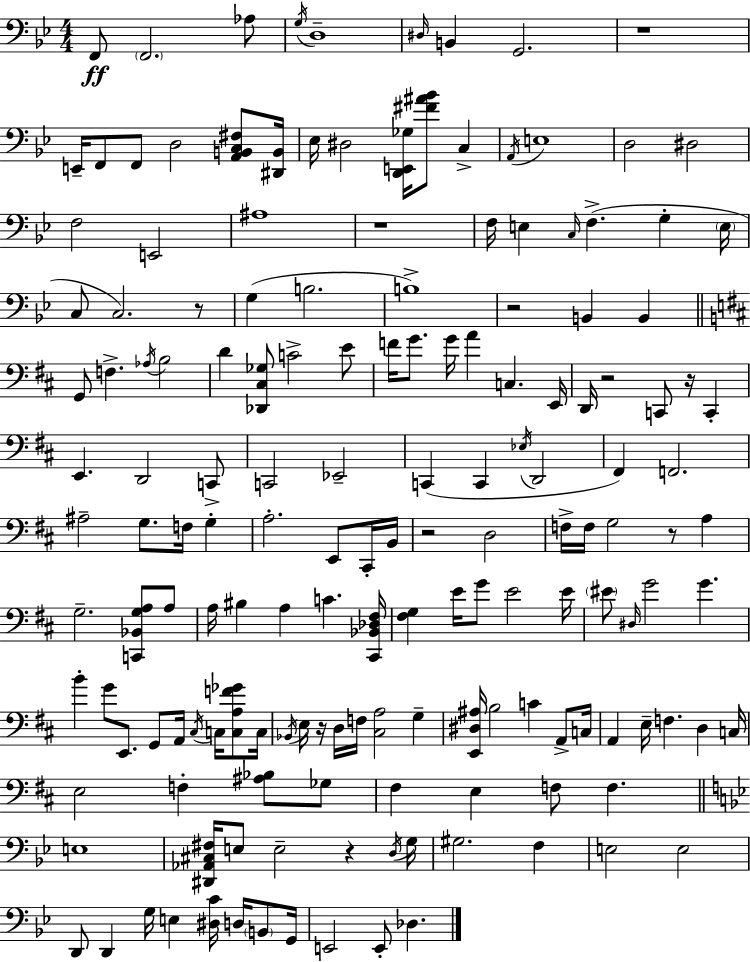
{
  \clef bass
  \numericTimeSignature
  \time 4/4
  \key g \minor
  f,8\ff \parenthesize f,2. aes8 | \acciaccatura { g16 } d1-- | \grace { dis16 } b,4 g,2. | r1 | \break e,16-- f,8 f,8 d2 <a, b, c fis>8 <dis, b,>16 | ees16 dis2 <d, e, ges>16 <fis' ais' bes'>8 c4-> | \acciaccatura { a,16 } e1 | d2 dis2 | \break f2 e,2 | ais1 | r1 | f16 e4 \grace { c16 }( f4.-> g4-. \parenthesize e16 | \break c8 c2.) r8 | g4( b2. | b1->) | r2 b,4 b,4 | \break \bar "||" \break \key d \major g,8 f4.-> \acciaccatura { aes16 } b2 | d'4 <des, cis ges>8 c'2-> e'8 | f'16 g'8. g'16 a'4 c4. e,16 | d,16 r2 c,8 r16 c,4-. | \break e,4. d,2 c,8-> | c,2 ees,2-- | c,4( c,4 \acciaccatura { ees16 } d,2 | fis,4) f,2. | \break ais2-- g8. f16 g4-. | a2.-. e,8 cis,16-. b,16 | r2 d2 | f16-> f16 g2 r8 a4 | \break g2.-- <c, bes, g a>8 a8 | a16 bis4 a4 c'4. <cis, bes, des fis>16 | <fis g>4 e'16 g'8 e'2 e'16 | \parenthesize eis'8 \grace { dis16 } g'2 g'4. | \break b'4-. g'8 e,8. g,8 a,16 \acciaccatura { cis16 } c16 <c a f' ges'>8 c16 | \acciaccatura { bes,16 } e16 r16 d16 f16 <cis a>2 g4-- | <e, dis ais>16 b2 c'4 a,8-> c16 | a,4 e16-- f4. d4 c16 | \break e2 f4-. <ais bes>8 ges8 | fis4 e4 f8 f4. | \bar "||" \break \key bes \major e1 | <dis, aes, cis fis>16 e8 e2-- r4 \acciaccatura { d16 } g16 | gis2. f4 | e2 e2 | \break d,8 d,4 g16 e4 <dis c'>16 d16 \parenthesize b,8 g,16 | e,2 e,8-. des4. | \bar "|."
}